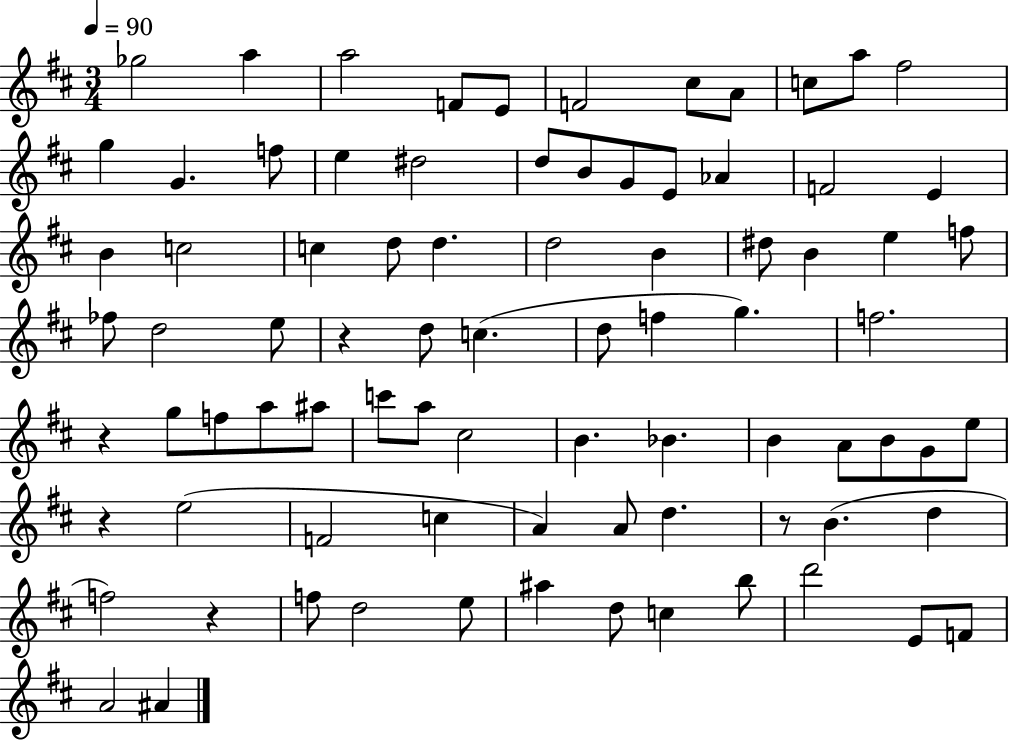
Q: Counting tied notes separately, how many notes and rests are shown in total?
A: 83